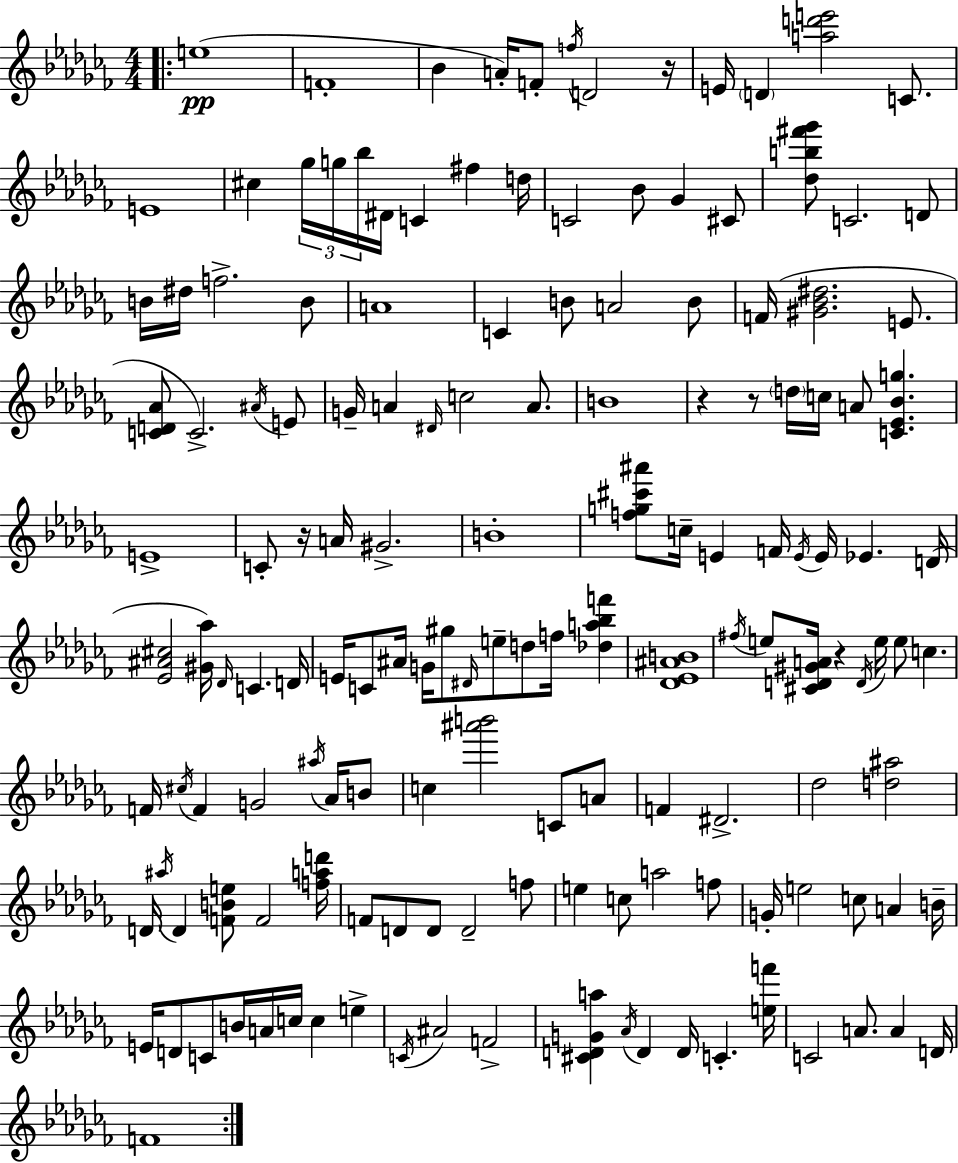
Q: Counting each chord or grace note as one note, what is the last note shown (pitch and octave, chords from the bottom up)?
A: F4